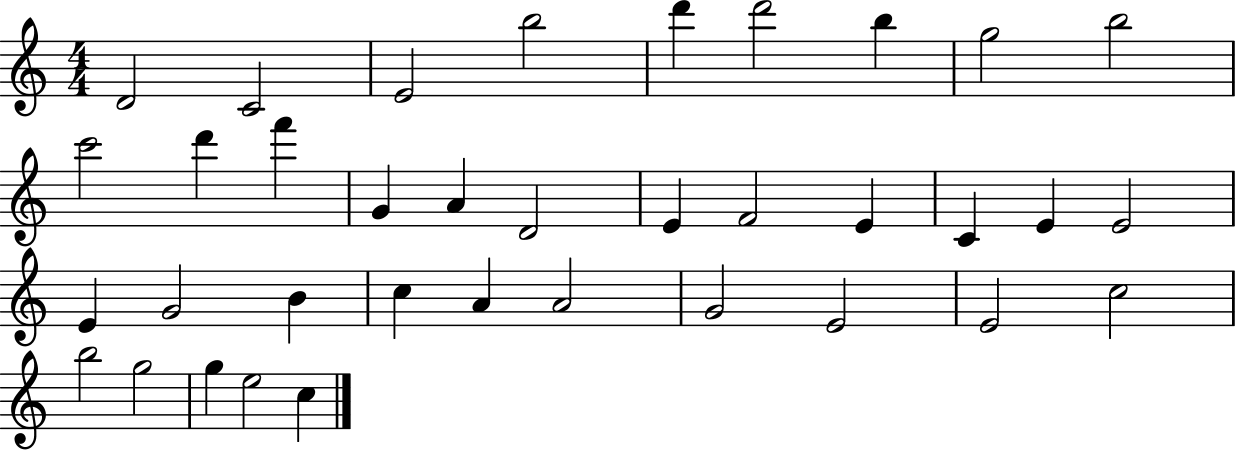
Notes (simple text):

D4/h C4/h E4/h B5/h D6/q D6/h B5/q G5/h B5/h C6/h D6/q F6/q G4/q A4/q D4/h E4/q F4/h E4/q C4/q E4/q E4/h E4/q G4/h B4/q C5/q A4/q A4/h G4/h E4/h E4/h C5/h B5/h G5/h G5/q E5/h C5/q